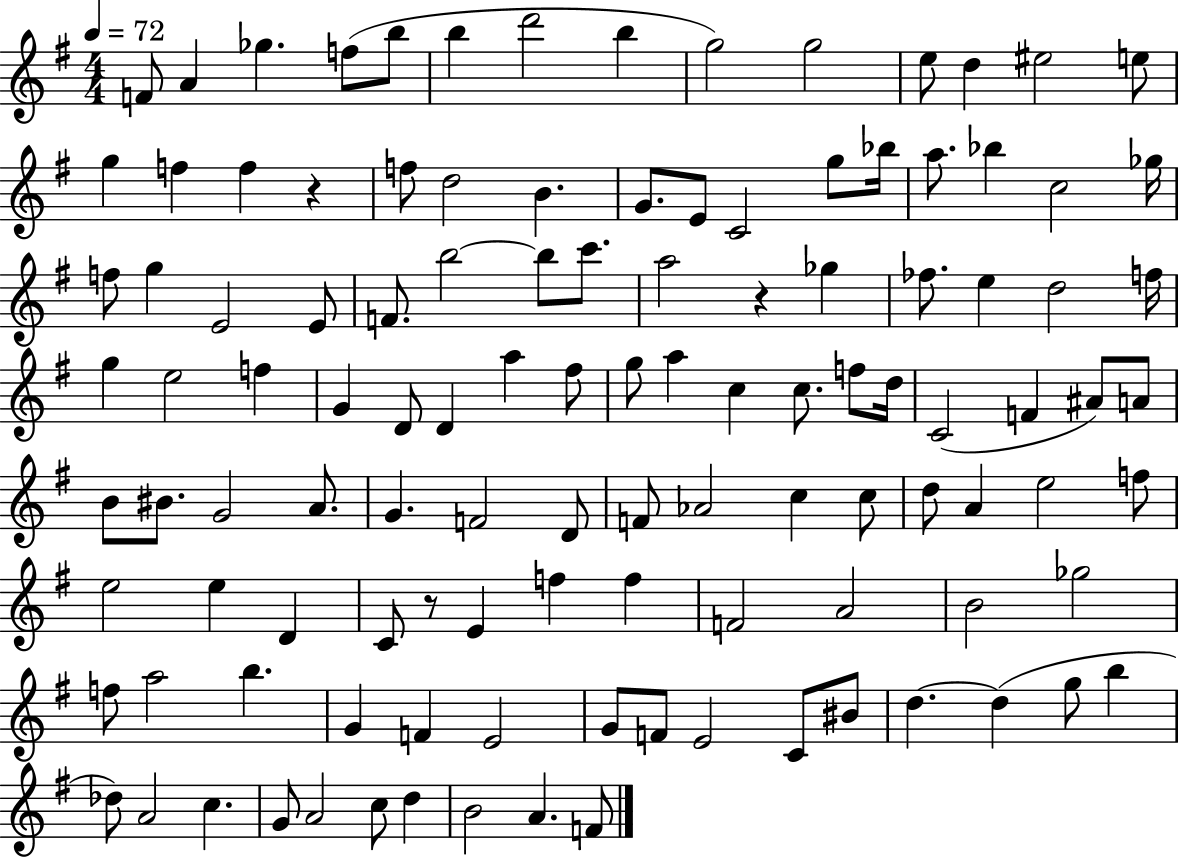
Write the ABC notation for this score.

X:1
T:
M:4/4
L:1/8
Q:1/4=72
K:G
=F A2 _g3 (=f b | b2 d'4 b2 | g4) g4 | e d2 ^e4 =e |
g2 =f2 =f2 z2 | =f d4 B3 | G3/2 E C4 g _b/2 | a3/2 _b2 c4 _g/2 |
=f g2 E4 E | =F3/2 b4- b c'3/2 | a4 z2 _g2 | _f3/2 e2 d4 =f/2 |
g2 e4 =f2 | G2 D D2 a2 f | g a2 c2 c3/2 =f d/2 | (C4 =F2 ^A) =A |
B ^B3/2 G4 A3/2 | G3 =F4 D | =F _A4 c2 c | d A2 e4 =f |
e4 e2 D2 | C z E2 =f2 =f2 | =F4 A4 | B4 _g4 |
=f a4 b3 | G2 =F2 E4 | G =F E4 C ^B | d3- (d2 g b2 |
_d) A4 c3 | G A4 c d2 | B4 A3 =F |]